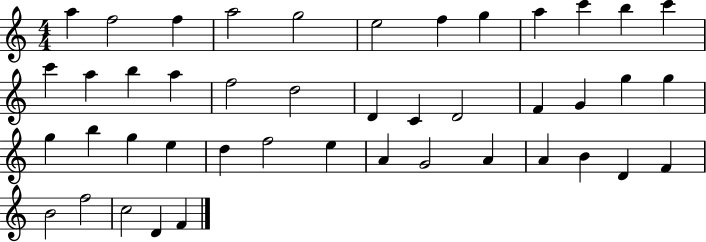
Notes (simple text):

A5/q F5/h F5/q A5/h G5/h E5/h F5/q G5/q A5/q C6/q B5/q C6/q C6/q A5/q B5/q A5/q F5/h D5/h D4/q C4/q D4/h F4/q G4/q G5/q G5/q G5/q B5/q G5/q E5/q D5/q F5/h E5/q A4/q G4/h A4/q A4/q B4/q D4/q F4/q B4/h F5/h C5/h D4/q F4/q